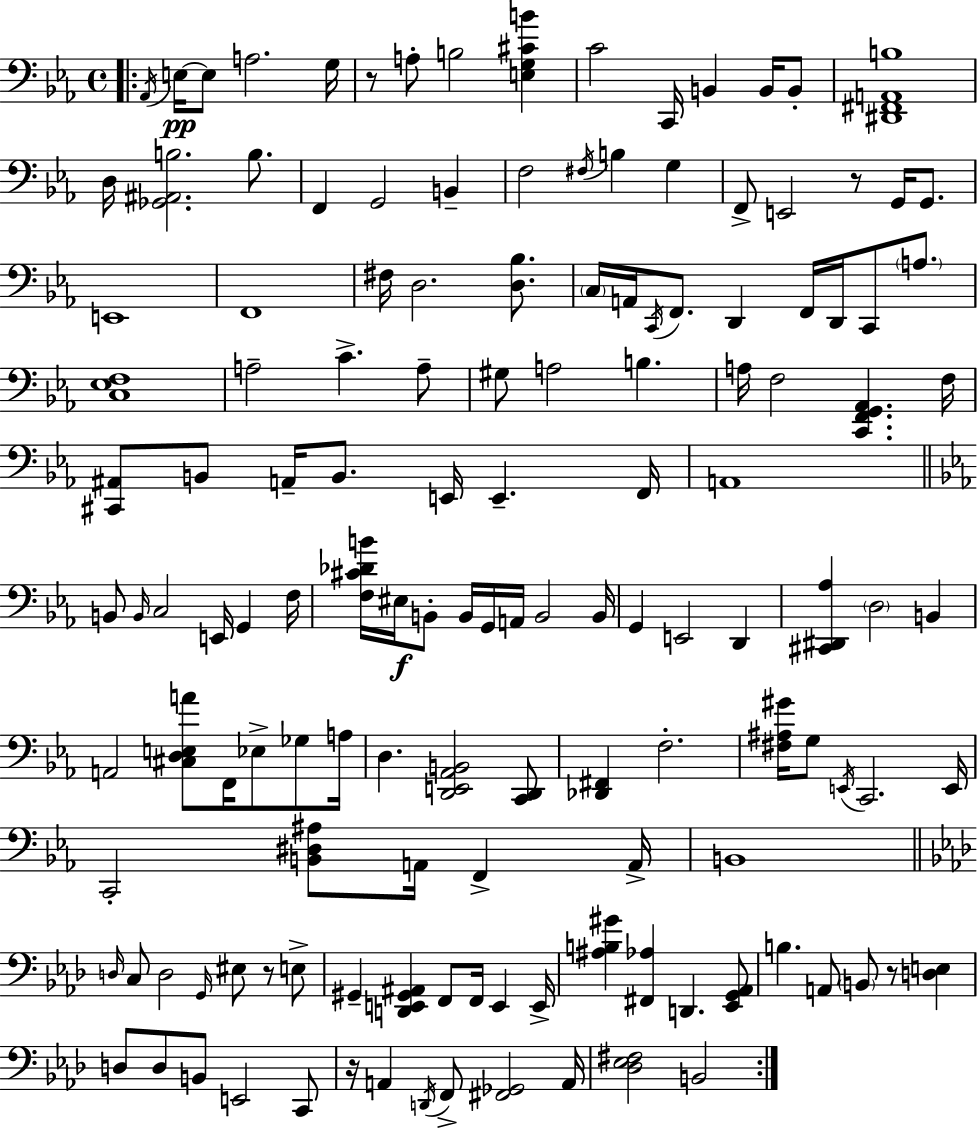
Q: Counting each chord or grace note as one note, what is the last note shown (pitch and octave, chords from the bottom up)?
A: B2